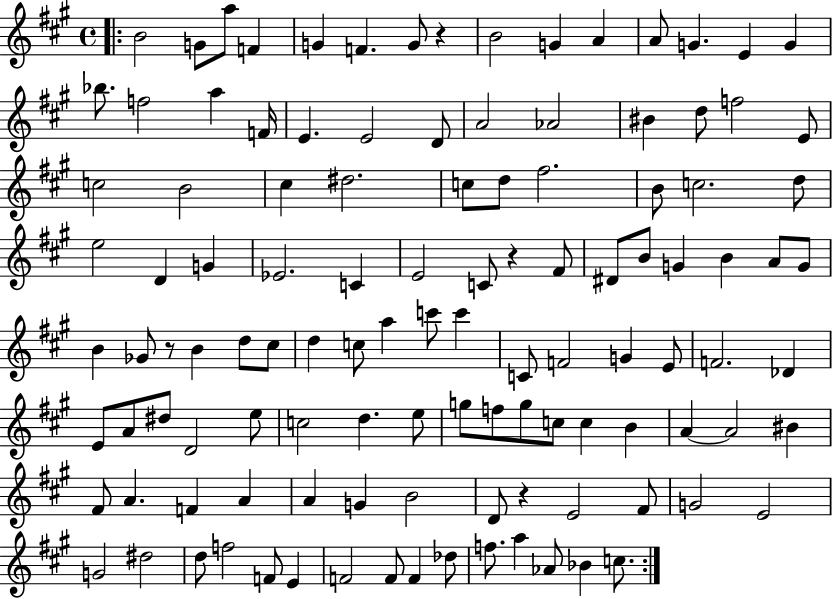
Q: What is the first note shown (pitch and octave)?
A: B4